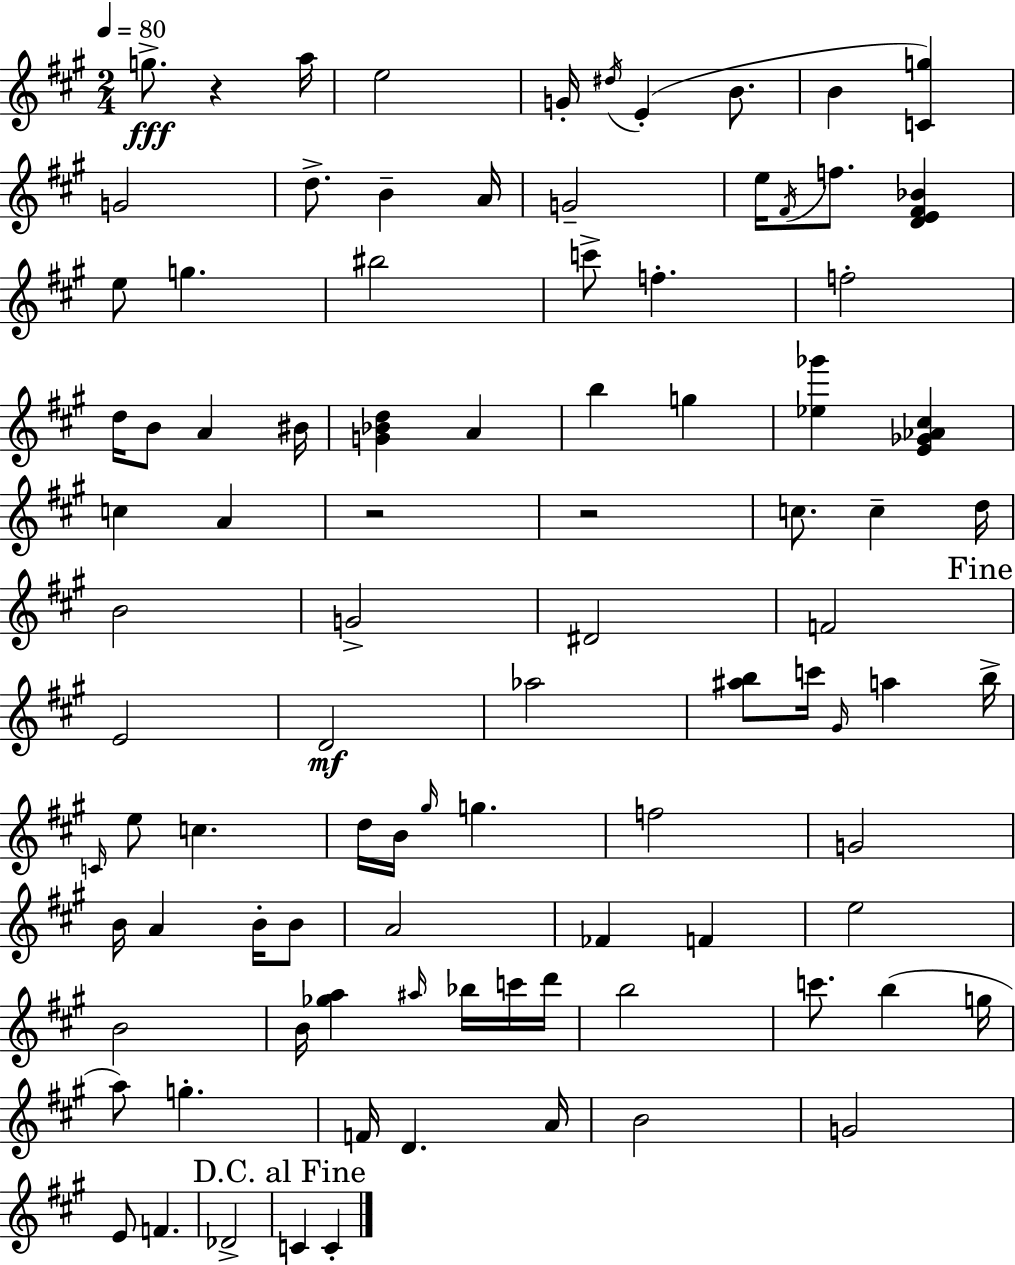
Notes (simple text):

G5/e. R/q A5/s E5/h G4/s {D#5/s} E4/q B4/e. B4/q [C4,G5]/q G4/h D5/e. B4/q A4/s G4/h E5/s {F#4/s} F5/e. [D4,E4,F#4,Bb4]/q E5/e G5/q. B#5/h C6/e F5/q. F5/h D5/s B4/e A4/q B#4/s [G4,Bb4,D5]/q A4/q B5/q G5/q [Eb5,Gb6]/q [E4,Gb4,Ab4,C#5]/q C5/q A4/q R/h R/h C5/e. C5/q D5/s B4/h G4/h D#4/h F4/h E4/h D4/h Ab5/h [A#5,B5]/e C6/s {G#4/s} A5/q B5/s {C4/s} E5/e C5/q. D5/s B4/s {G#5/s} G5/q. F5/h G4/h B4/s A4/q B4/s B4/e A4/h Fb4/q F4/q E5/h B4/h B4/s [Gb5,A5]/q {A#5/s} Bb5/s C6/s D6/s B5/h C6/e. B5/q G5/s A5/e G5/q. F4/s D4/q. A4/s B4/h G4/h E4/e F4/q. Db4/h C4/q C4/q